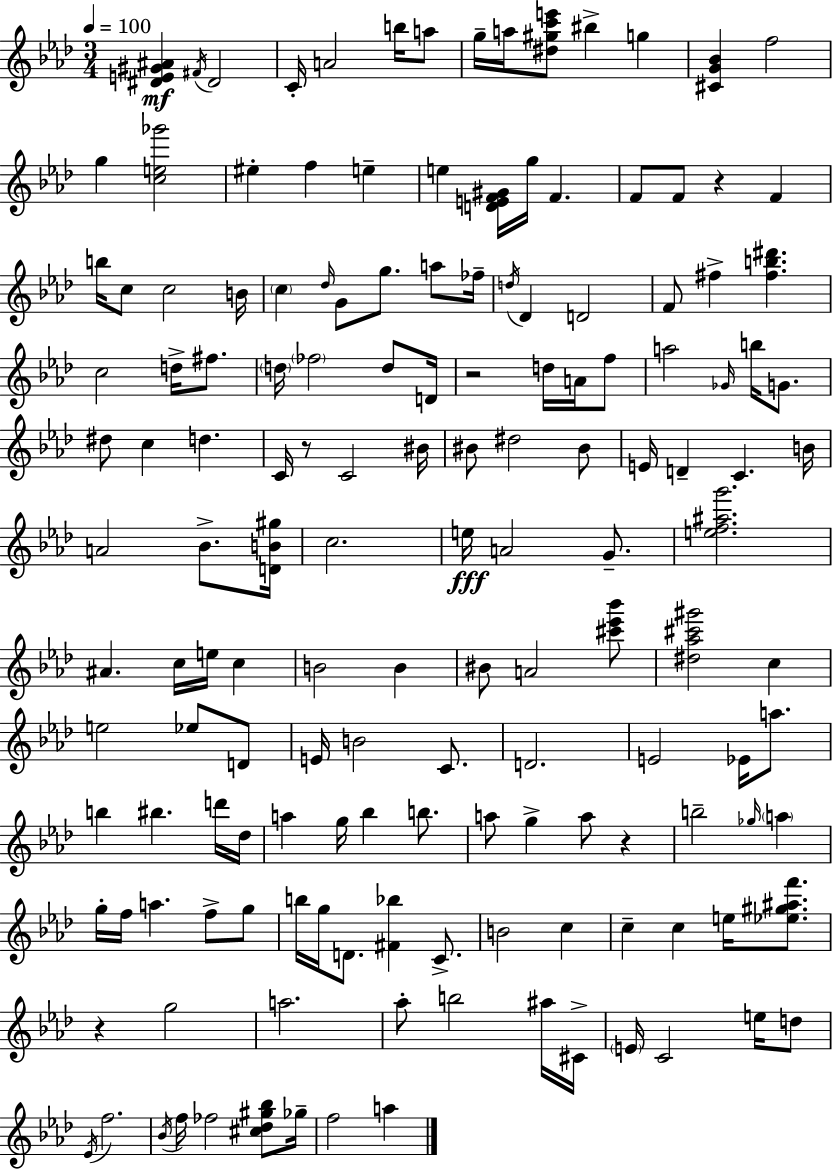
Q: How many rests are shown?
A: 5